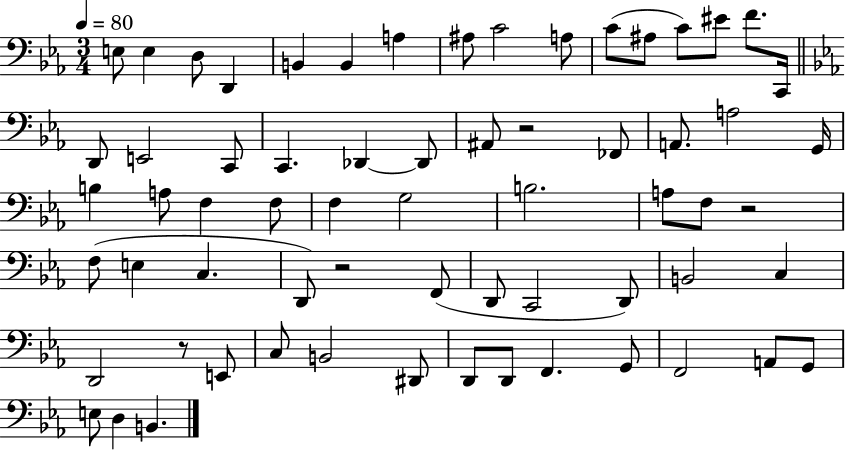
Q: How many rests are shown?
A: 4